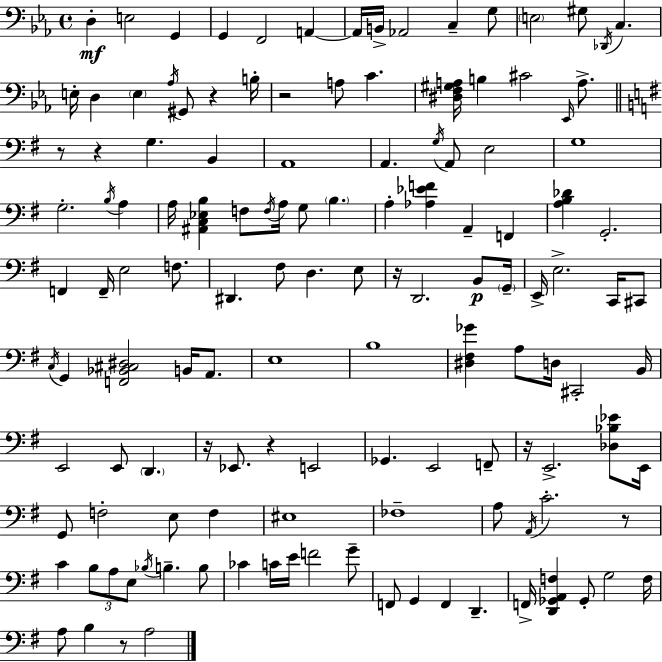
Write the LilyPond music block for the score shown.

{
  \clef bass
  \time 4/4
  \defaultTimeSignature
  \key c \minor
  d4-.\mf e2 g,4 | g,4 f,2 a,4~ | a,16 b,16-> aes,2 c4-- g8 | \parenthesize e2 gis8 \acciaccatura { des,16 } c4. | \break e16-. d4 \parenthesize e4 \acciaccatura { aes16 } gis,8 r4 b16-. | r2 a8 c'4. | <dis f gis a>16 b4 cis'2 \grace { ees,16 } a8.-> | \bar "||" \break \key e \minor r8 r4 g4. b,4 | a,1 | a,4. \acciaccatura { g16 } a,8 e2 | g1 | \break g2.-. \acciaccatura { b16 } a4 | a16 <ais, c ees b>4 f8 \acciaccatura { f16 } a16 g8 \parenthesize b4. | a4-. <aes ees' f'>4 a,4-- f,4 | <a b des'>4 g,2.-. | \break f,4 f,16-- e2 f8. | dis,4. fis8 d4. e8 | r16 d,2. b,8\p \parenthesize g,16-- | e,16-> e2.-> c,16 cis,8 | \break \acciaccatura { c16 } g,4 <f, bes, cis dis>2 b,16 a,8. | e1 | b1 | <dis fis ges'>4 a8 d16 cis,2-. b,16 | \break e,2 e,8 \parenthesize d,4. | r16 ees,8. r4 e,2 | ges,4. e,2 f,8-- | r16 e,2.-> <des bes ees'>8 e,16 | \break g,8 f2-. e8 f4 | eis1 | fes1-- | a8 \acciaccatura { a,16 } c'2.-. r8 | \break c'4 \tuplet 3/2 { b8 a8 e8 } \acciaccatura { bes16 } b4.-- b8 | ces'4 c'16 e'16 f'2 g'8-- | f,8 g,4 f,4 d,4.-- | f,16-> <d, ges, a, f>4 ges,8-. g2 f16 | \break a8 b4 r8 a2 | \bar "|."
}